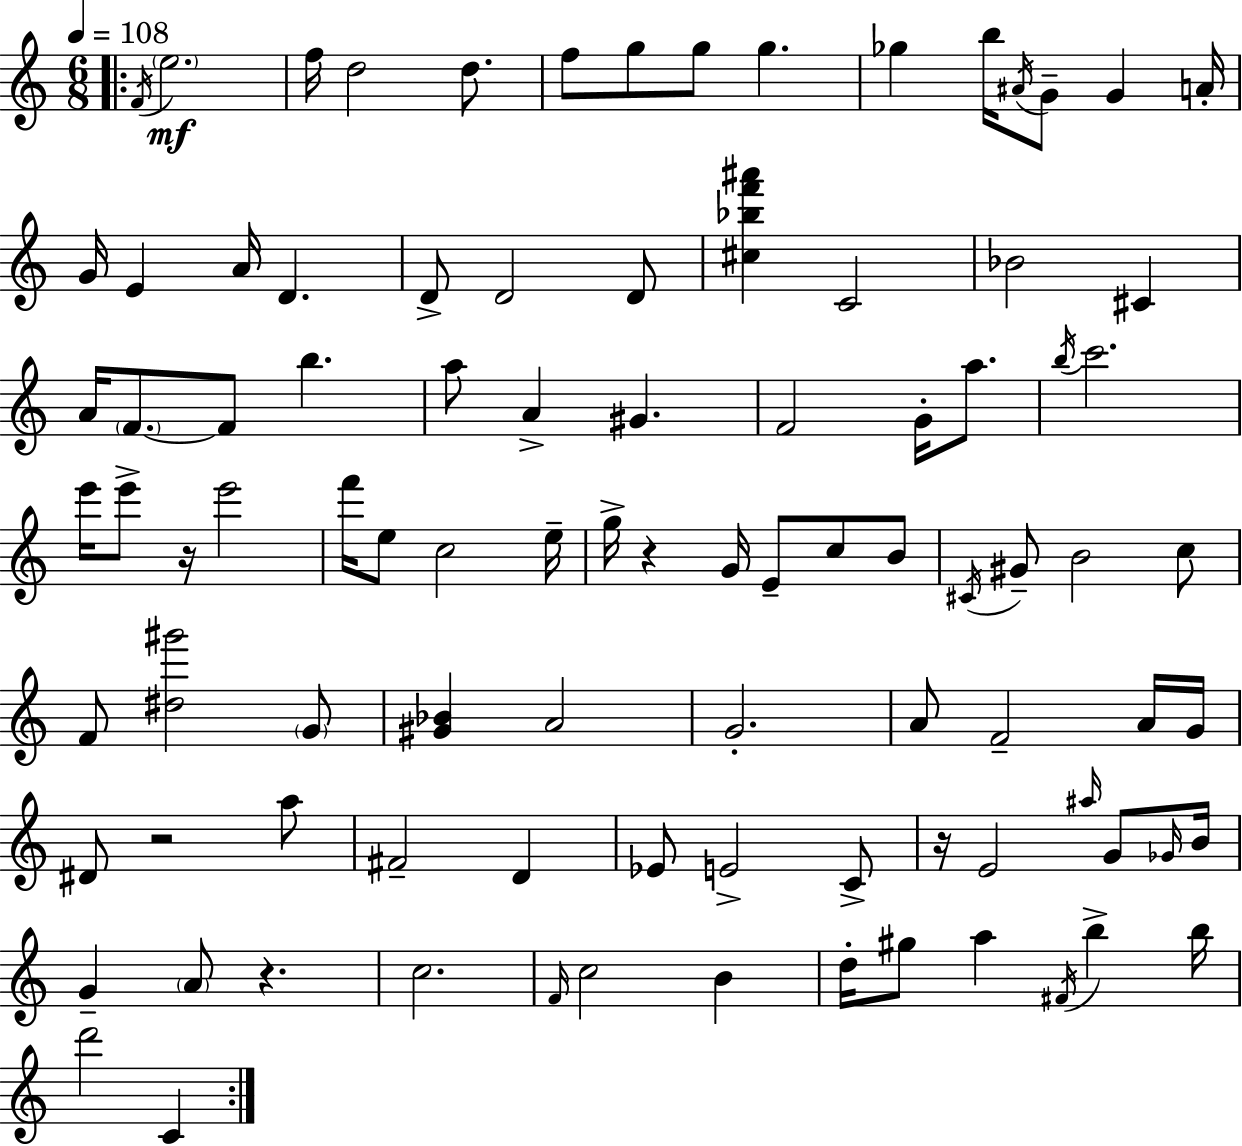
{
  \clef treble
  \numericTimeSignature
  \time 6/8
  \key a \minor
  \tempo 4 = 108
  \repeat volta 2 { \bar ".|:" \acciaccatura { f'16 }\mf \parenthesize e''2. | f''16 d''2 d''8. | f''8 g''8 g''8 g''4. | ges''4 b''16 \acciaccatura { ais'16 } g'8-- g'4 a'16-. | \break g'16 e'4 a'16 d'4. | d'8-> d'2 d'8 | <cis'' bes'' f''' ais'''>4 c'2 | bes'2 cis'4 | \break a'16 \parenthesize f'8.~ f'8 b''4. | a''8 a'4-> gis'4. | f'2 g'16-. a''8. | \acciaccatura { b''16 } c'''2. | \break e'''16 e'''8-> r16 e'''2 | f'''16 e''8 c''2 e''16-- | g''16-> r4 g'16 e'8-- c''8 b'8 | \acciaccatura { cis'16 } gis'8-- b'2 c''8 | \break f'8 <dis'' gis'''>2 \parenthesize g'8 | <gis' bes'>4 a'2 | g'2.-. | a'8 f'2-- a'16 g'16 | \break dis'8 r2 a''8 | fis'2-- d'4 | ees'8 e'2-> c'8-> | r16 e'2 \grace { ais''16 } g'8 \grace { ges'16 } b'16 | \break g'4-- \parenthesize a'8 r4. | c''2. | \grace { f'16 } c''2 b'4 | d''16-. gis''8 a''4 \acciaccatura { fis'16 } b''4-> b''16 | \break d'''2 c'4 | }
}